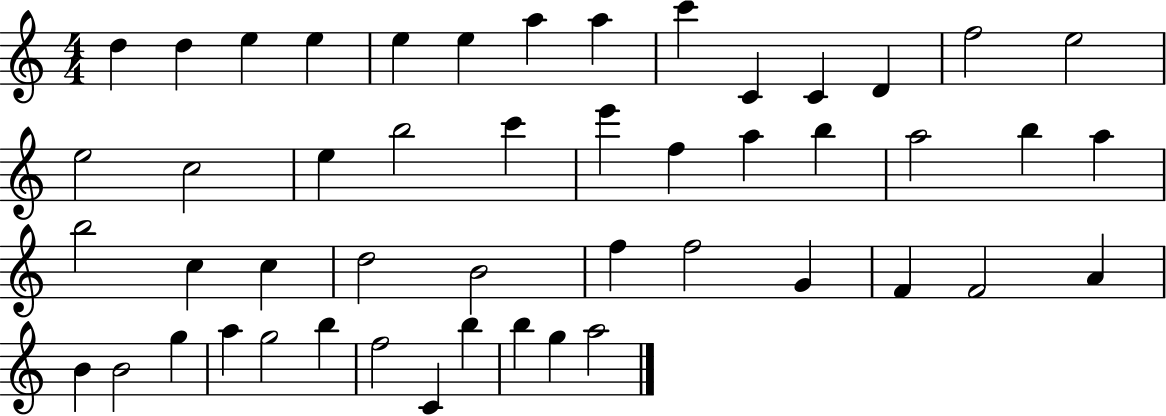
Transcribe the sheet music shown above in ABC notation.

X:1
T:
M:4/4
L:1/8
K:C
d2 d2 e2 e2 | e2 e2 a2 a2 | c'2 C2 C2 D2 | f4 e4 |
e4 c4 | e2 b4 c'2 | e'2 f2 a2 b2 | a4 b2 a2 |
b4 c2 c2 | d4 B4 | f2 f4 G2 | F2 F4 A2 |
B2 B4 g2 | a2 g4 b2 | f4 C2 b2 | b2 g2 a4 |]